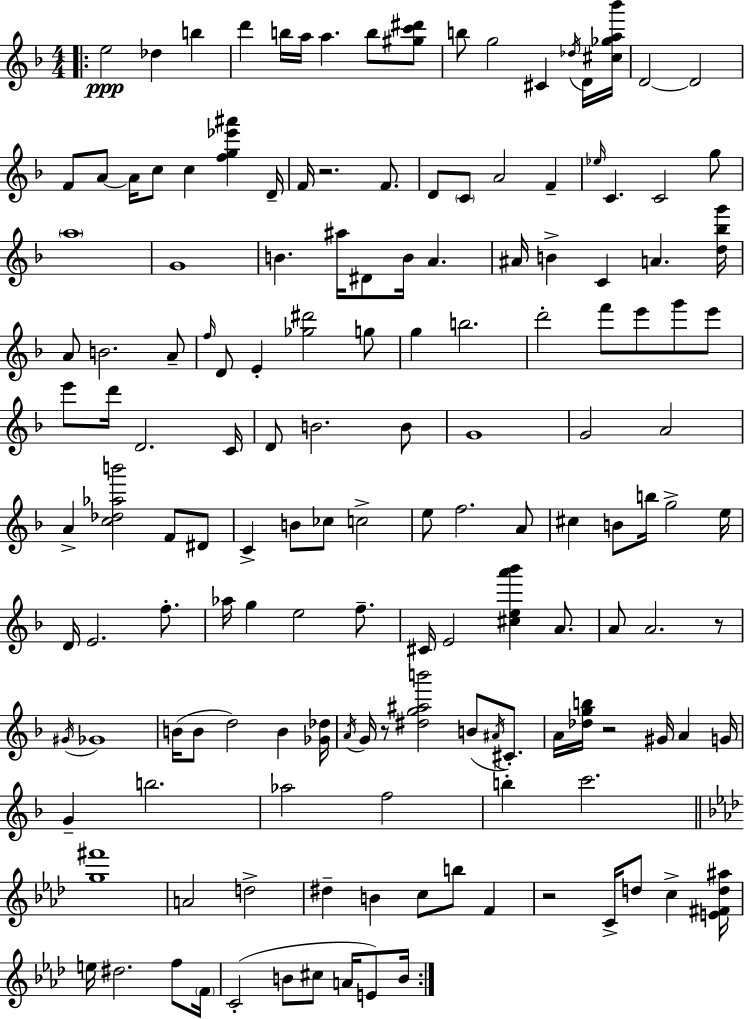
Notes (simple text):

E5/h Db5/q B5/q D6/q B5/s A5/s A5/q. B5/e [G#5,C6,D#6]/e B5/e G5/h C#4/q {Db5/s} D4/s [C#5,Gb5,A5,Bb6]/s D4/h D4/h F4/e A4/e A4/s C5/e C5/q [F5,G5,Eb6,A#6]/q D4/s F4/s R/h. F4/e. D4/e C4/e A4/h F4/q {Eb5/s} C4/q. C4/h G5/e A5/w G4/w B4/q. A#5/s D#4/e B4/s A4/q. A#4/s B4/q C4/q A4/q. [D5,Bb5,G6]/s A4/e B4/h. A4/e {F5/s} D4/e E4/q [Gb5,D#6]/h G5/e G5/q B5/h. D6/h F6/e E6/e G6/e E6/e E6/e D6/s D4/h. C4/s D4/e B4/h. B4/e G4/w G4/h A4/h A4/q [C5,Db5,Ab5,B6]/h F4/e D#4/e C4/q B4/e Cb5/e C5/h E5/e F5/h. A4/e C#5/q B4/e B5/s G5/h E5/s D4/s E4/h. F5/e. Ab5/s G5/q E5/h F5/e. C#4/s E4/h [C#5,E5,A6,Bb6]/q A4/e. A4/e A4/h. R/e {G#4/s} Gb4/w B4/s B4/e D5/h B4/q [Gb4,Db5]/s {A4/s} G4/s R/e [D#5,G5,A#5,B6]/h B4/e {A#4/s} C#4/e. A4/s [Db5,G5,B5]/s R/h G#4/s A4/q G4/s G4/q B5/h. Ab5/h F5/h B5/q C6/h. [G5,F#6]/w A4/h D5/h D#5/q B4/q C5/e B5/e F4/q R/h C4/s D5/e C5/q [E4,F#4,D5,A#5]/s E5/s D#5/h. F5/e F4/s C4/h B4/e C#5/e A4/s E4/e B4/s